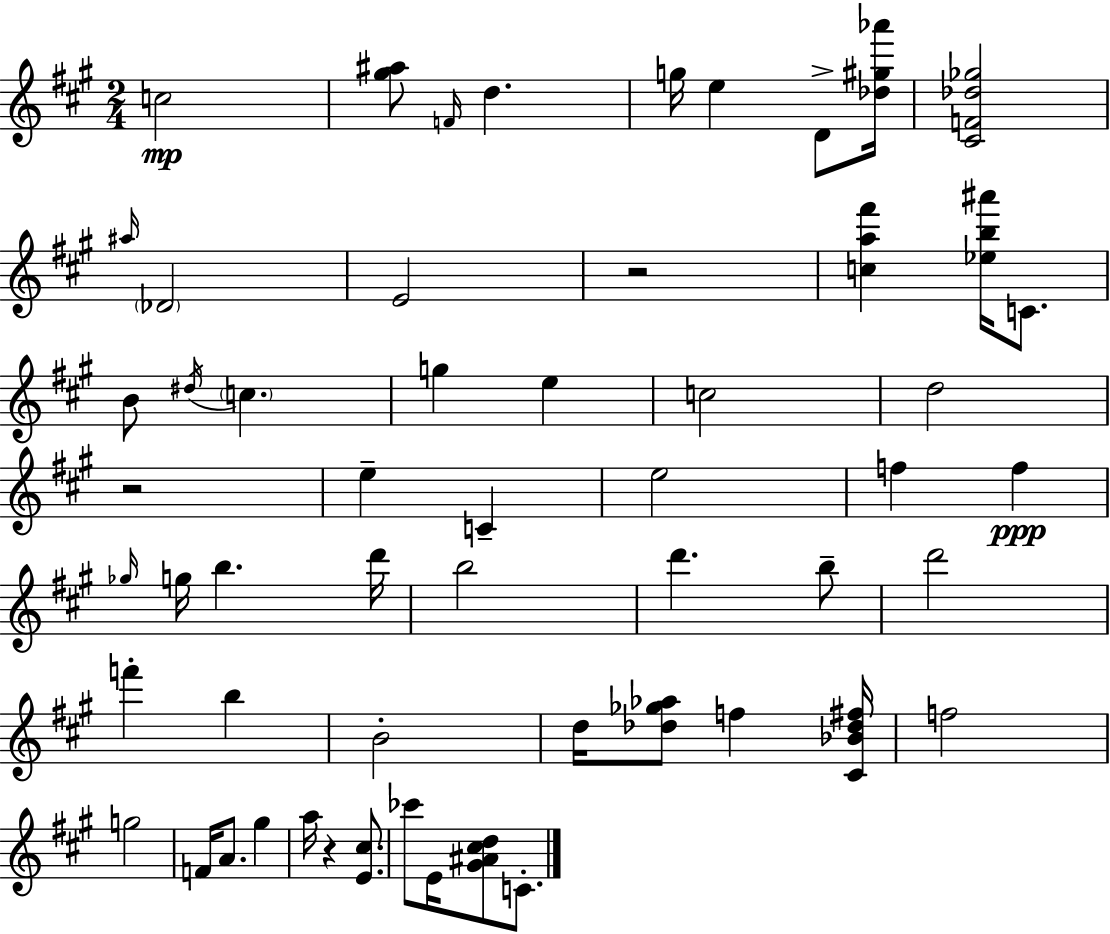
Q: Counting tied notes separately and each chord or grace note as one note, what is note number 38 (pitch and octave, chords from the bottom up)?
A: B4